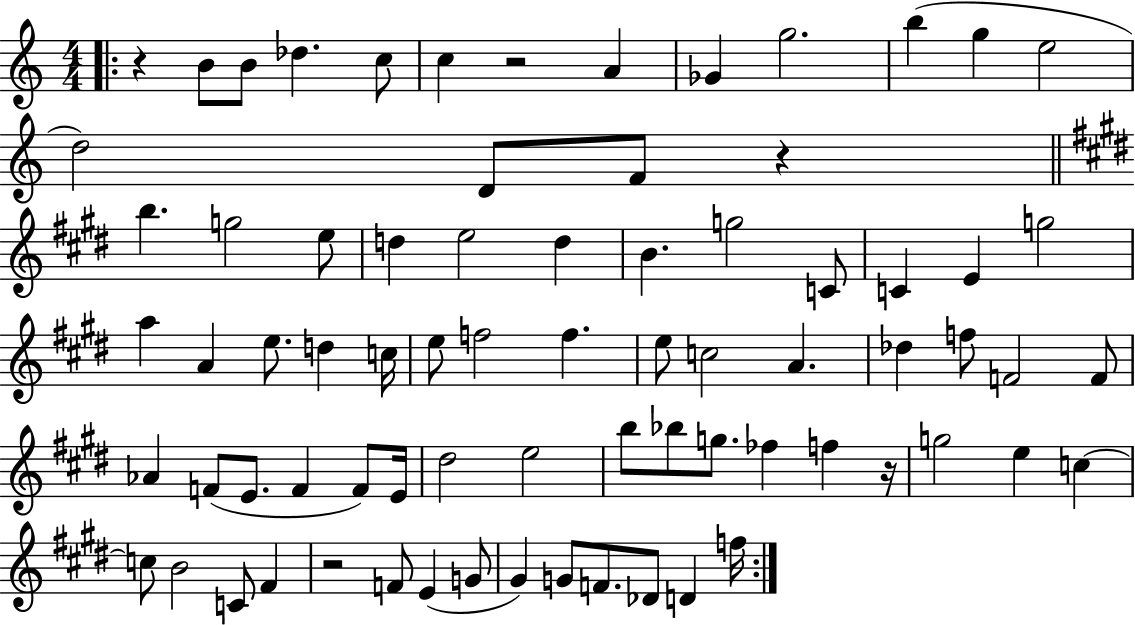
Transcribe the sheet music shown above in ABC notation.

X:1
T:
M:4/4
L:1/8
K:C
|: z2 B B _d3 c | c2 z4 A2 | _G2 =g6 | (b2 g2 e4 |
d4) D F z2 ||
K:E
b3 =g4 e | =d2 e4 =d2 | B3 =g4 =C | =C2 E2 =g4 |
a2 A2 e3/2 =d2 =c/2 | e =f4 =f3 | e =c4 A3 | _d2 =f =F4 =F |
_A2 (=F E3/2 =F2 =F) E/2 | d4 e4 | b _b =g3/2 _f2 =f2 z/2 | =g4 e2 =c2- |
=c B4 =C F2 | z4 =F (E2 =G | G2) =G =F3/2 _D =D2 =f/2 :|